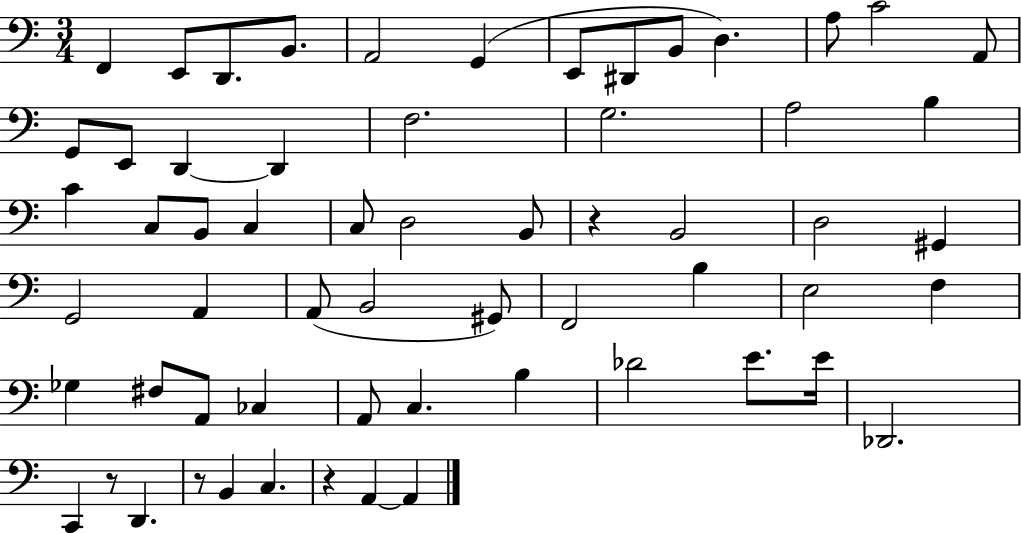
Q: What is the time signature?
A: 3/4